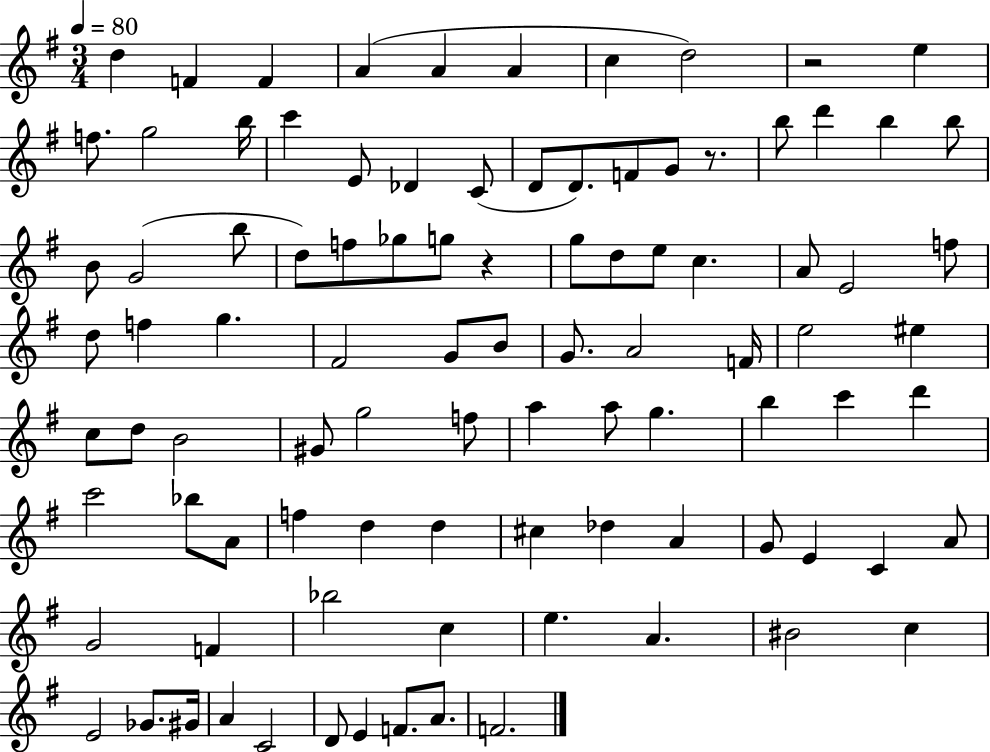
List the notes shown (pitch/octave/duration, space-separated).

D5/q F4/q F4/q A4/q A4/q A4/q C5/q D5/h R/h E5/q F5/e. G5/h B5/s C6/q E4/e Db4/q C4/e D4/e D4/e. F4/e G4/e R/e. B5/e D6/q B5/q B5/e B4/e G4/h B5/e D5/e F5/e Gb5/e G5/e R/q G5/e D5/e E5/e C5/q. A4/e E4/h F5/e D5/e F5/q G5/q. F#4/h G4/e B4/e G4/e. A4/h F4/s E5/h E#5/q C5/e D5/e B4/h G#4/e G5/h F5/e A5/q A5/e G5/q. B5/q C6/q D6/q C6/h Bb5/e A4/e F5/q D5/q D5/q C#5/q Db5/q A4/q G4/e E4/q C4/q A4/e G4/h F4/q Bb5/h C5/q E5/q. A4/q. B#4/h C5/q E4/h Gb4/e. G#4/s A4/q C4/h D4/e E4/q F4/e. A4/e. F4/h.